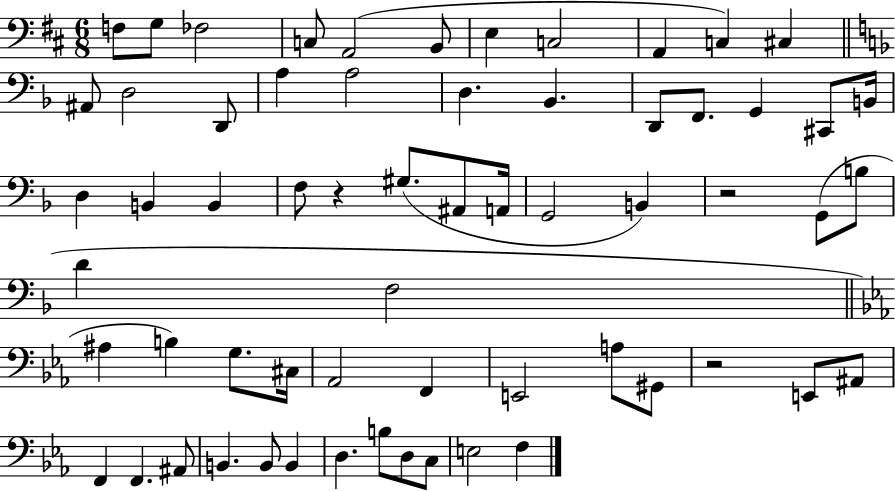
F3/e G3/e Fb3/h C3/e A2/h B2/e E3/q C3/h A2/q C3/q C#3/q A#2/e D3/h D2/e A3/q A3/h D3/q. Bb2/q. D2/e F2/e. G2/q C#2/e B2/s D3/q B2/q B2/q F3/e R/q G#3/e. A#2/e A2/s G2/h B2/q R/h G2/e B3/e D4/q F3/h A#3/q B3/q G3/e. C#3/s Ab2/h F2/q E2/h A3/e G#2/e R/h E2/e A#2/e F2/q F2/q. A#2/e B2/q. B2/e B2/q D3/q. B3/e D3/e C3/e E3/h F3/q